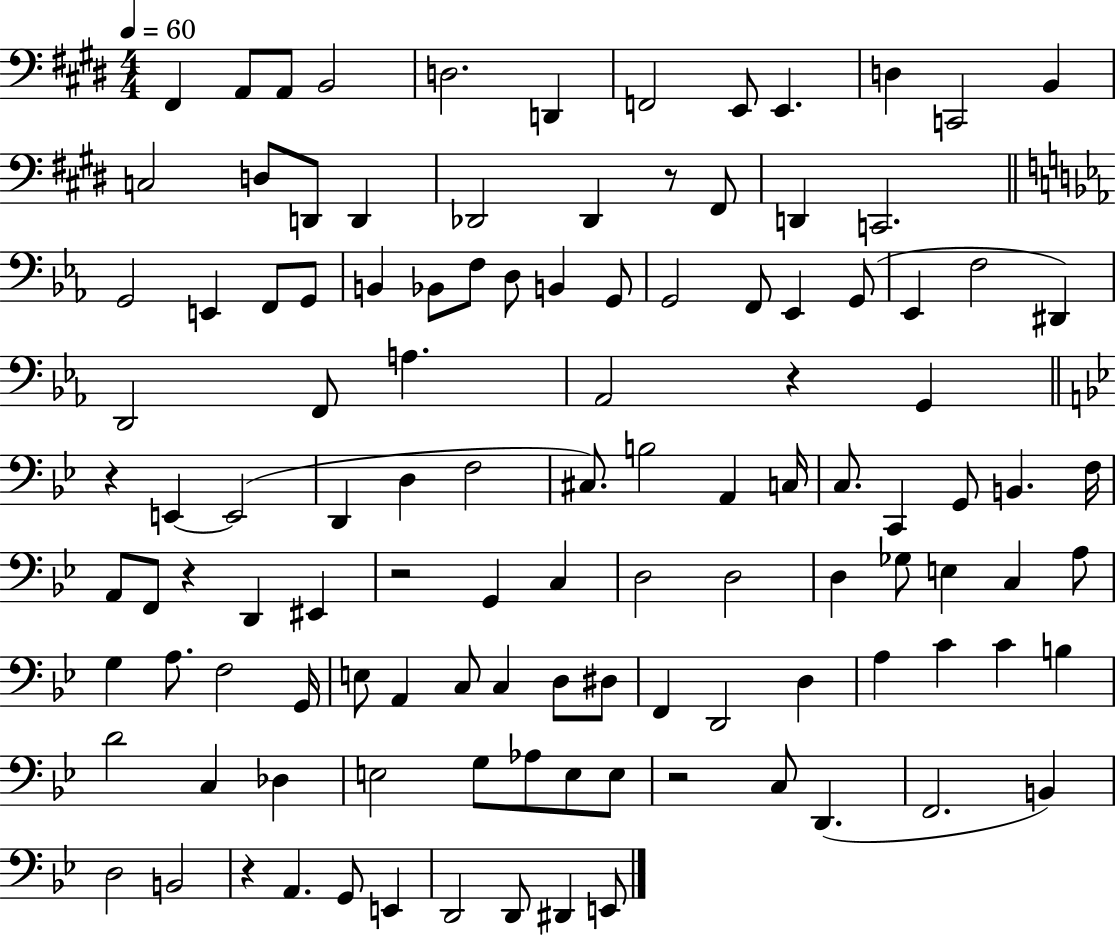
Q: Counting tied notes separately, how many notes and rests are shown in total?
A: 115